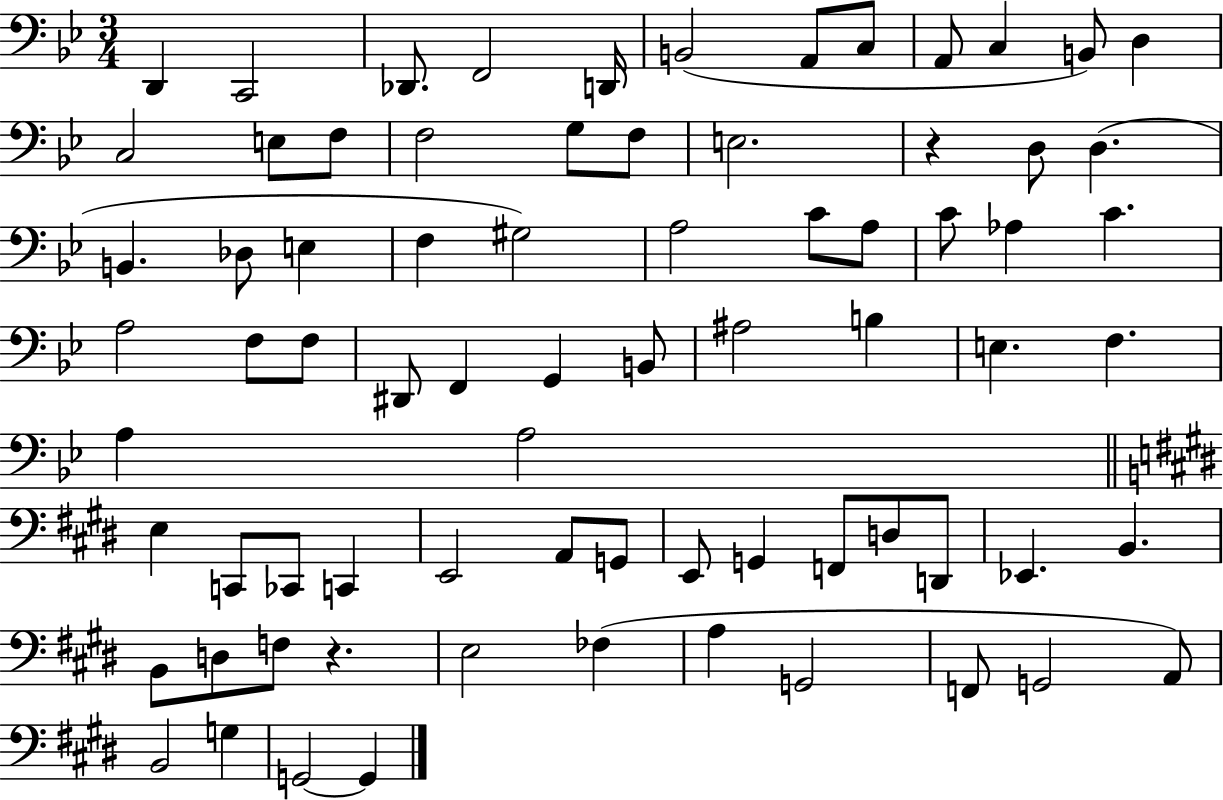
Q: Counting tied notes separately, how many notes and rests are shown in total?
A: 75